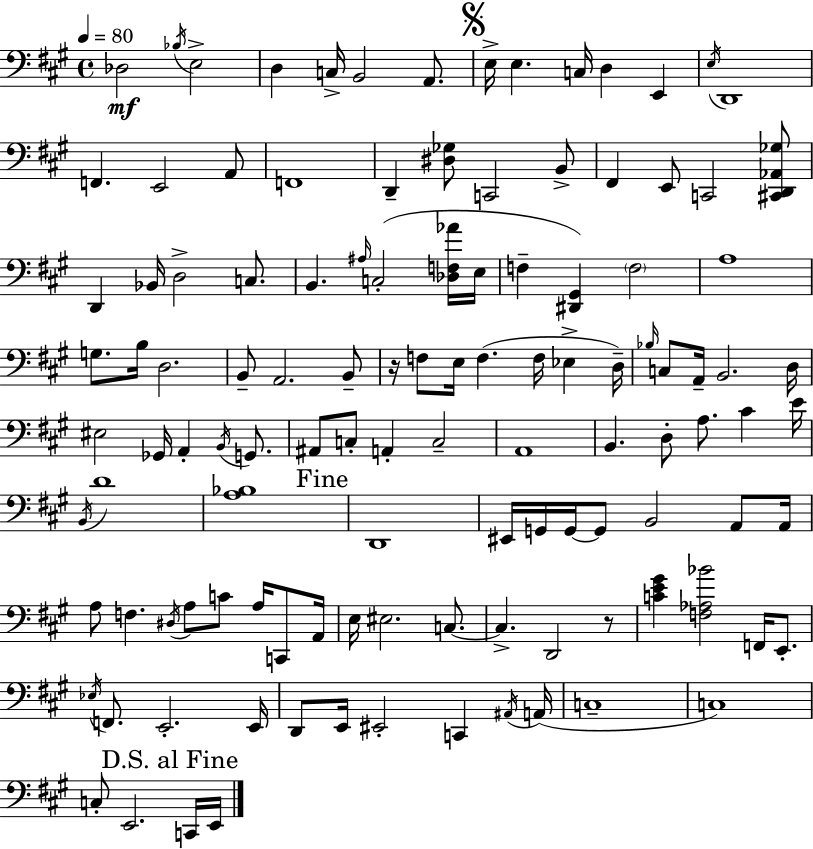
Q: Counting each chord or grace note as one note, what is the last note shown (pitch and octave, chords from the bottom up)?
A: E2